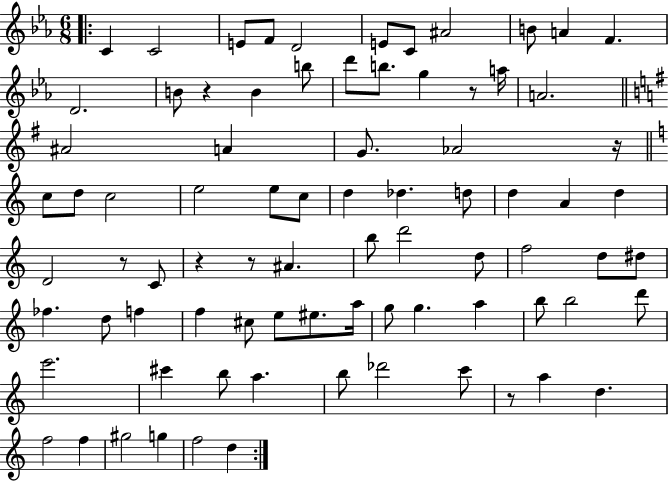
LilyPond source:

{
  \clef treble
  \numericTimeSignature
  \time 6/8
  \key ees \major
  \repeat volta 2 { \bar ".|:" c'4 c'2 | e'8 f'8 d'2 | e'8 c'8 ais'2 | b'8 a'4 f'4. | \break d'2. | b'8 r4 b'4 b''8 | d'''8 b''8. g''4 r8 a''16 | a'2. | \break \bar "||" \break \key g \major ais'2 a'4 | g'8. aes'2 r16 | \bar "||" \break \key a \minor c''8 d''8 c''2 | e''2 e''8 c''8 | d''4 des''4. d''8 | d''4 a'4 d''4 | \break d'2 r8 c'8 | r4 r8 ais'4. | b''8 d'''2 d''8 | f''2 d''8 dis''8 | \break fes''4. d''8 f''4 | f''4 cis''8 e''8 eis''8. a''16 | g''8 g''4. a''4 | b''8 b''2 d'''8 | \break e'''2. | cis'''4 b''8 a''4. | b''8 des'''2 c'''8 | r8 a''4 d''4. | \break f''2 f''4 | gis''2 g''4 | f''2 d''4 | }
}